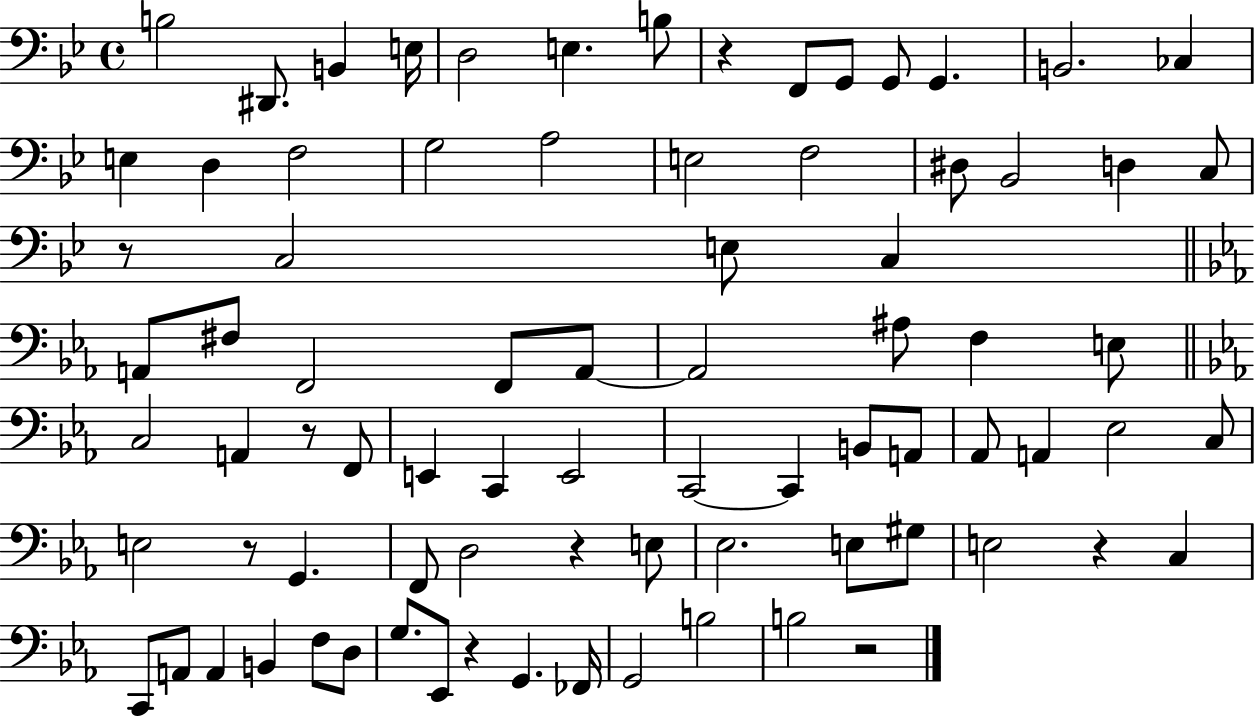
{
  \clef bass
  \time 4/4
  \defaultTimeSignature
  \key bes \major
  b2 dis,8. b,4 e16 | d2 e4. b8 | r4 f,8 g,8 g,8 g,4. | b,2. ces4 | \break e4 d4 f2 | g2 a2 | e2 f2 | dis8 bes,2 d4 c8 | \break r8 c2 e8 c4 | \bar "||" \break \key c \minor a,8 fis8 f,2 f,8 a,8~ | a,2 ais8 f4 e8 | \bar "||" \break \key c \minor c2 a,4 r8 f,8 | e,4 c,4 e,2 | c,2~ c,4 b,8 a,8 | aes,8 a,4 ees2 c8 | \break e2 r8 g,4. | f,8 d2 r4 e8 | ees2. e8 gis8 | e2 r4 c4 | \break c,8 a,8 a,4 b,4 f8 d8 | g8. ees,8 r4 g,4. fes,16 | g,2 b2 | b2 r2 | \break \bar "|."
}